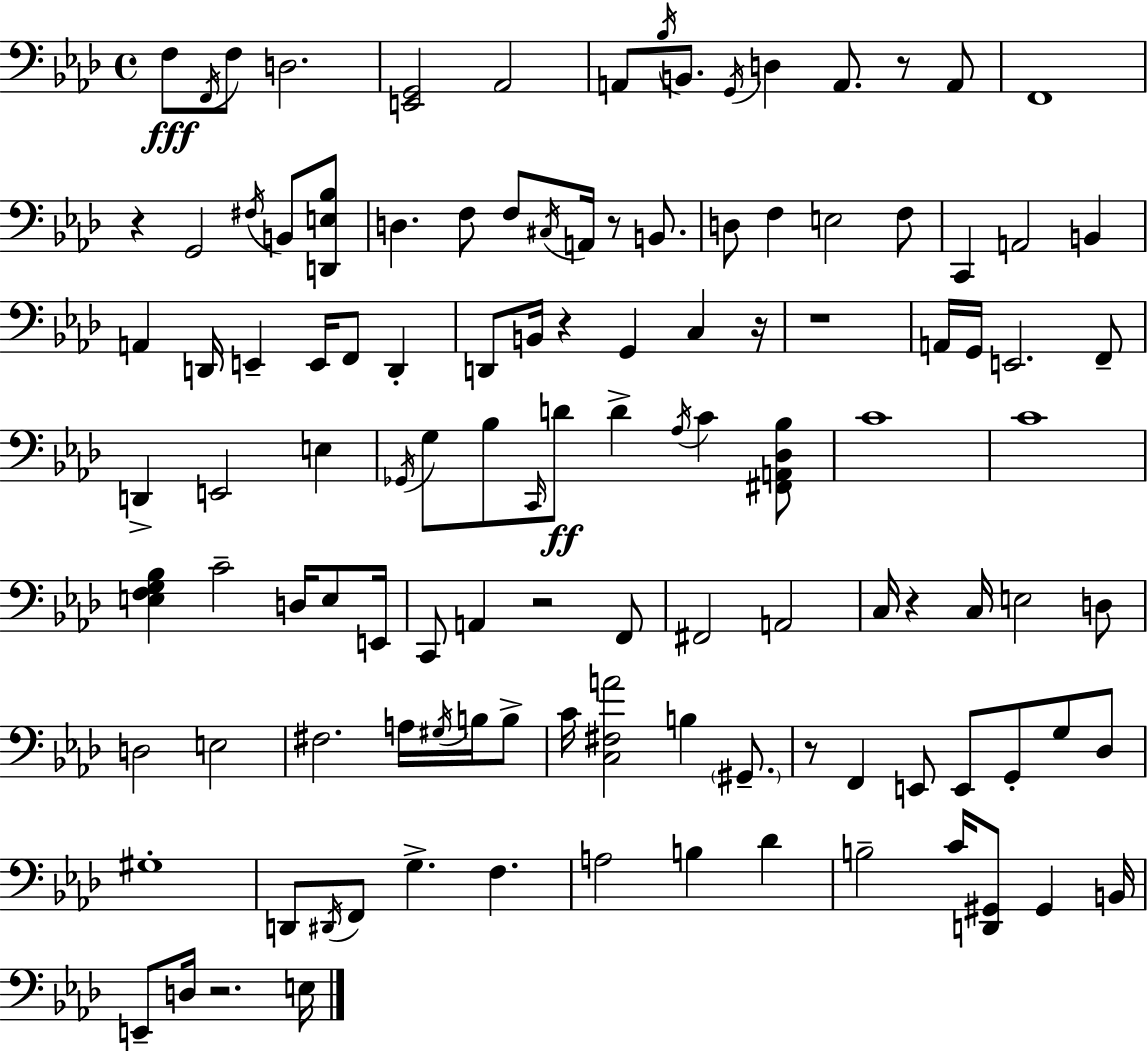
{
  \clef bass
  \time 4/4
  \defaultTimeSignature
  \key f \minor
  f8\fff \acciaccatura { f,16 } f8 d2. | <e, g,>2 aes,2 | a,8 \acciaccatura { bes16 } b,8. \acciaccatura { g,16 } d4 a,8. r8 a,8 | f,1 | \break r4 g,2 \acciaccatura { fis16 } b,8 <d, e bes>8 | d4. f8 f8 \acciaccatura { cis16 } a,16 r8 b,8. | d8 f4 e2 f8 | c,4 a,2 b,4 | \break a,4 d,16 e,4-- e,16 f,8 d,4-. | d,8 b,16 r4 g,4 c4 r16 | r1 | a,16 g,16 e,2. f,8-- | \break d,4-> e,2 e4 | \acciaccatura { ges,16 } g8 bes8 \grace { c,16 } d'8\ff d'4-> \acciaccatura { aes16 } c'4 <fis, a, des bes>8 | c'1 | c'1 | \break <e f g bes>4 c'2-- d16 e8 e,16 | c,8 a,4 r2 f,8 | fis,2 a,2 | c16 r4 c16 e2 d8 | \break d2 e2 | fis2. a16 \acciaccatura { gis16 } b16 b8-> | c'16 <c fis a'>2 b4 \parenthesize gis,8.-- | r8 f,4 e,8 e,8 g,8-. g8 des8 | \break gis1-. | d,8 \acciaccatura { dis,16 } f,8 g4.-> f4. | a2 b4 des'4 | b2-- c'16 <d, gis,>8 gis,4 b,16 | \break e,8-- d16 r2. e16 | \bar "|."
}